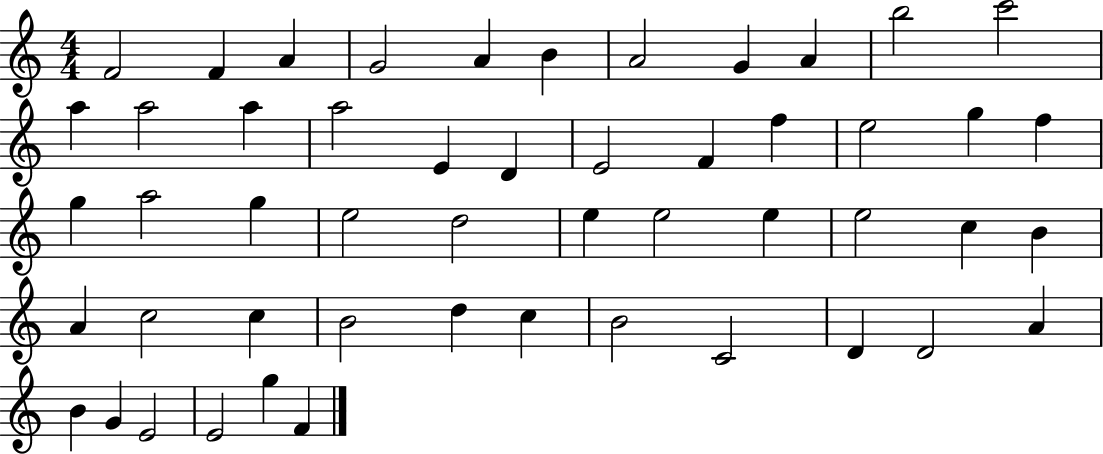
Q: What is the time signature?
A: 4/4